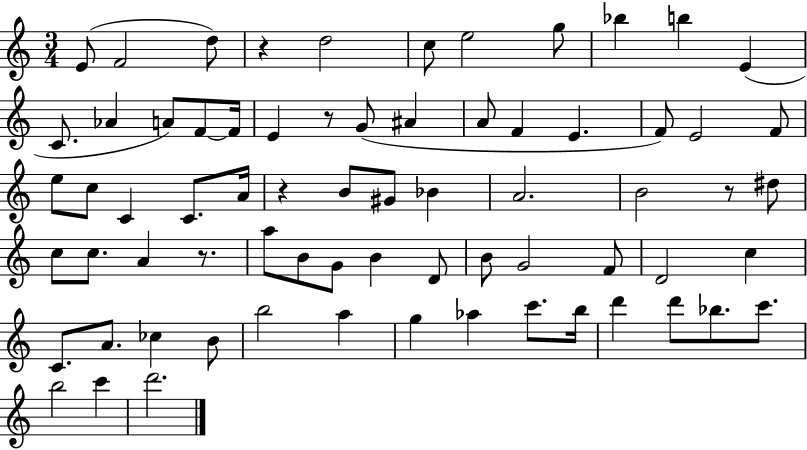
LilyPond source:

{
  \clef treble
  \numericTimeSignature
  \time 3/4
  \key c \major
  e'8( f'2 d''8) | r4 d''2 | c''8 e''2 g''8 | bes''4 b''4 e'4( | \break c'8. aes'4 a'8) f'8~ f'16 | e'4 r8 g'8( ais'4 | a'8 f'4 e'4. | f'8) e'2 f'8 | \break e''8 c''8 c'4 c'8. a'16 | r4 b'8 gis'8 bes'4 | a'2. | b'2 r8 dis''8 | \break c''8 c''8. a'4 r8. | a''8 b'8 g'8 b'4 d'8 | b'8 g'2 f'8 | d'2 c''4 | \break c'8. a'8. ces''4 b'8 | b''2 a''4 | g''4 aes''4 c'''8. b''16 | d'''4 d'''8 bes''8. c'''8. | \break b''2 c'''4 | d'''2. | \bar "|."
}